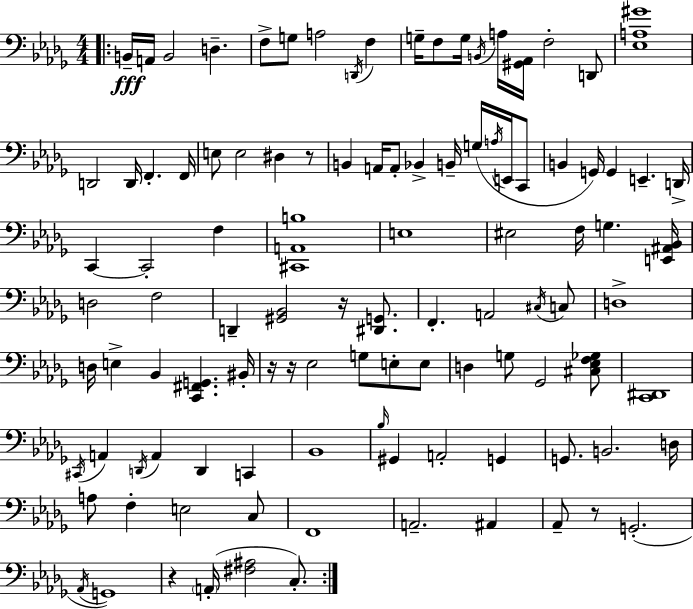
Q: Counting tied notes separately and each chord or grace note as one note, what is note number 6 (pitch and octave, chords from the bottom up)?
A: G3